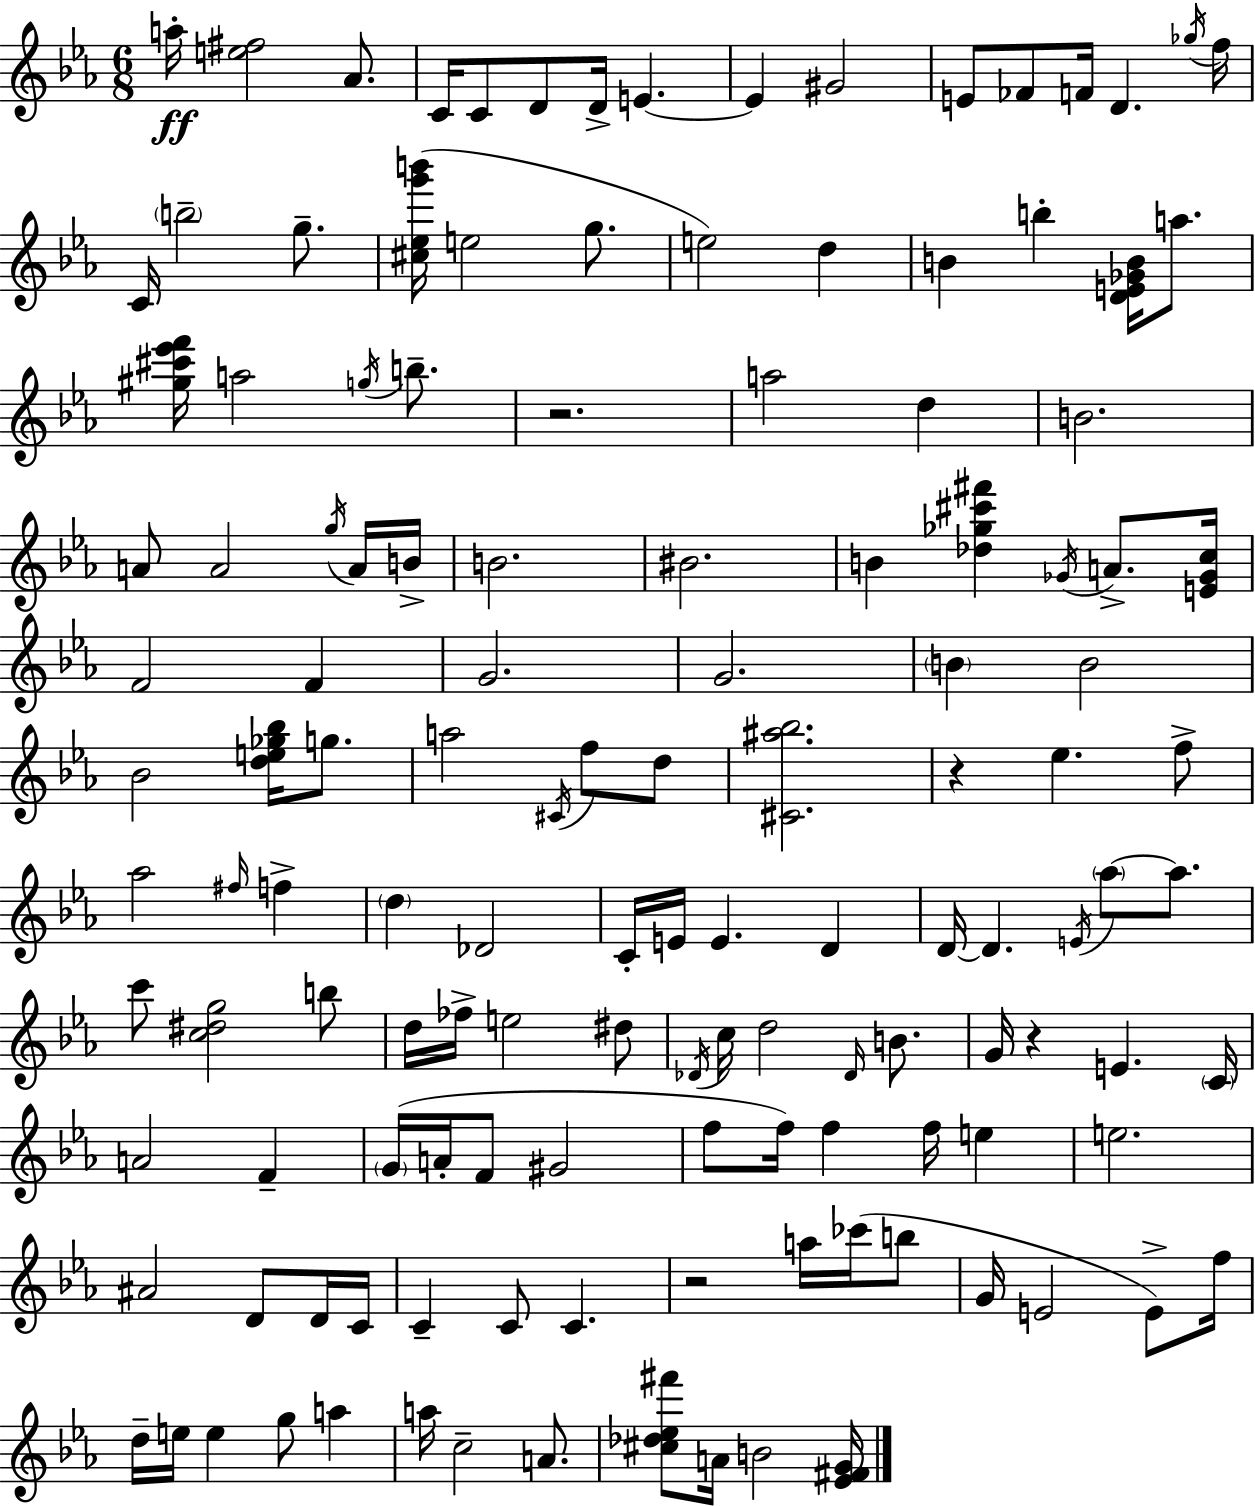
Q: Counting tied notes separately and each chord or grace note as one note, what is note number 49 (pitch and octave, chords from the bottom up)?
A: F4